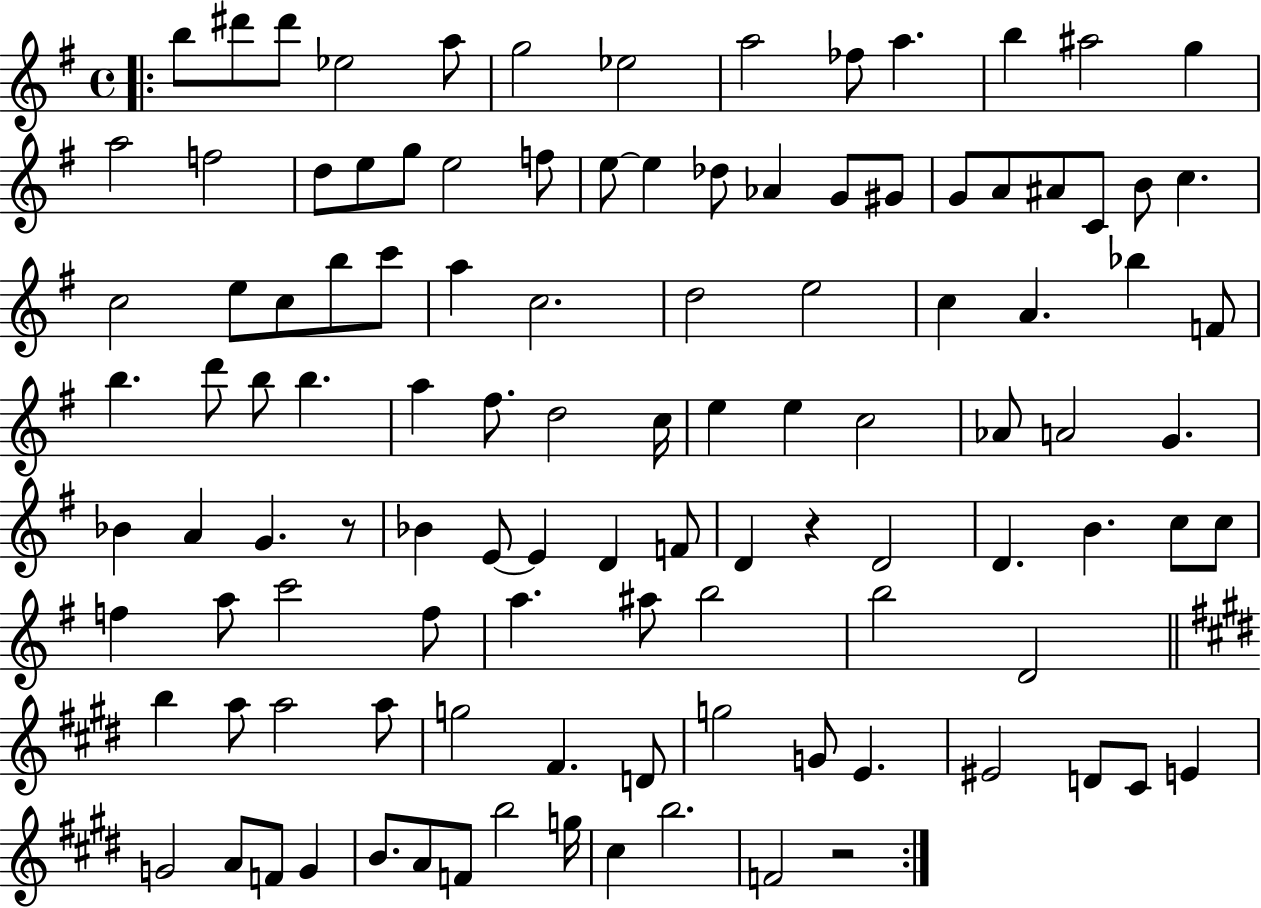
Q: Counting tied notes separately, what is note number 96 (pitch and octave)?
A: E4